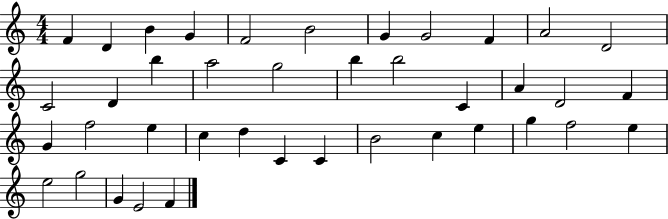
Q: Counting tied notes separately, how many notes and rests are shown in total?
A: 40